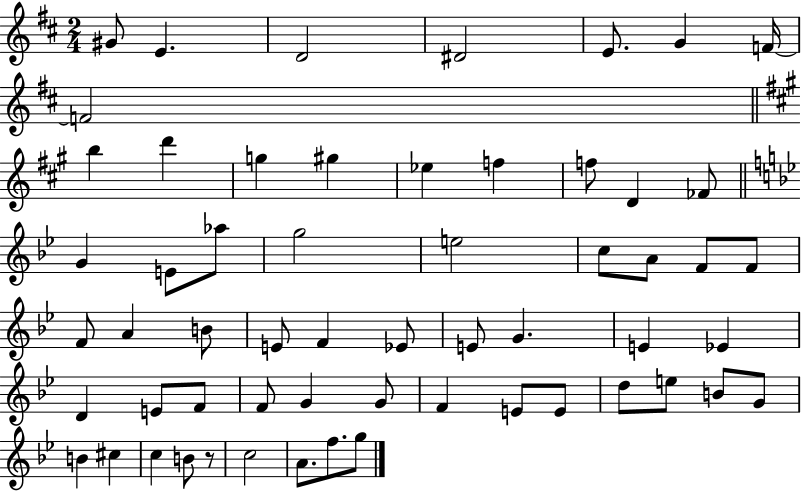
{
  \clef treble
  \numericTimeSignature
  \time 2/4
  \key d \major
  gis'8 e'4. | d'2 | dis'2 | e'8. g'4 f'16~ | \break f'2 | \bar "||" \break \key a \major b''4 d'''4 | g''4 gis''4 | ees''4 f''4 | f''8 d'4 fes'8 | \break \bar "||" \break \key bes \major g'4 e'8 aes''8 | g''2 | e''2 | c''8 a'8 f'8 f'8 | \break f'8 a'4 b'8 | e'8 f'4 ees'8 | e'8 g'4. | e'4 ees'4 | \break d'4 e'8 f'8 | f'8 g'4 g'8 | f'4 e'8 e'8 | d''8 e''8 b'8 g'8 | \break b'4 cis''4 | c''4 b'8 r8 | c''2 | a'8. f''8. g''8 | \break \bar "|."
}